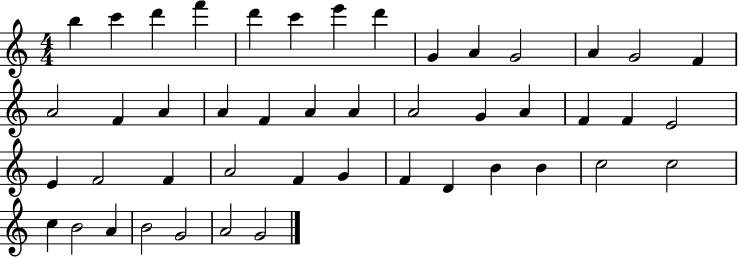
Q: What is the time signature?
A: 4/4